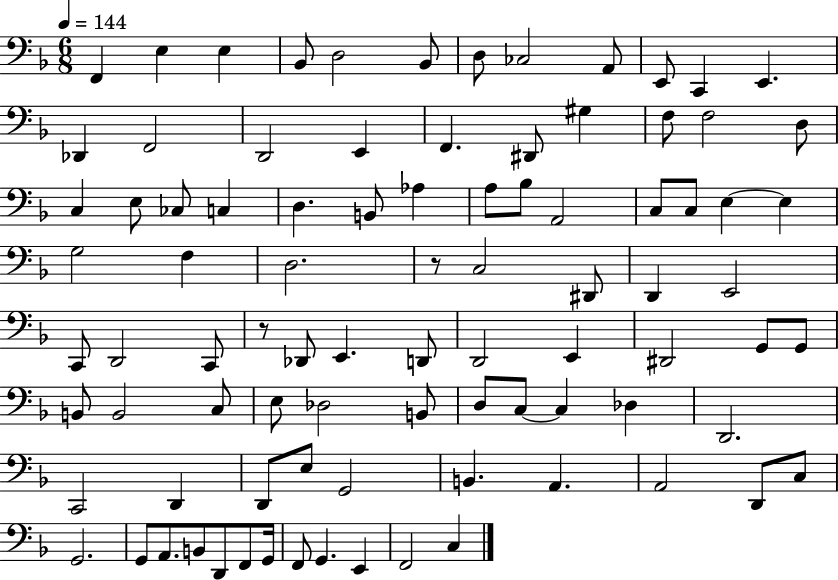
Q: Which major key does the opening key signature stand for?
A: F major